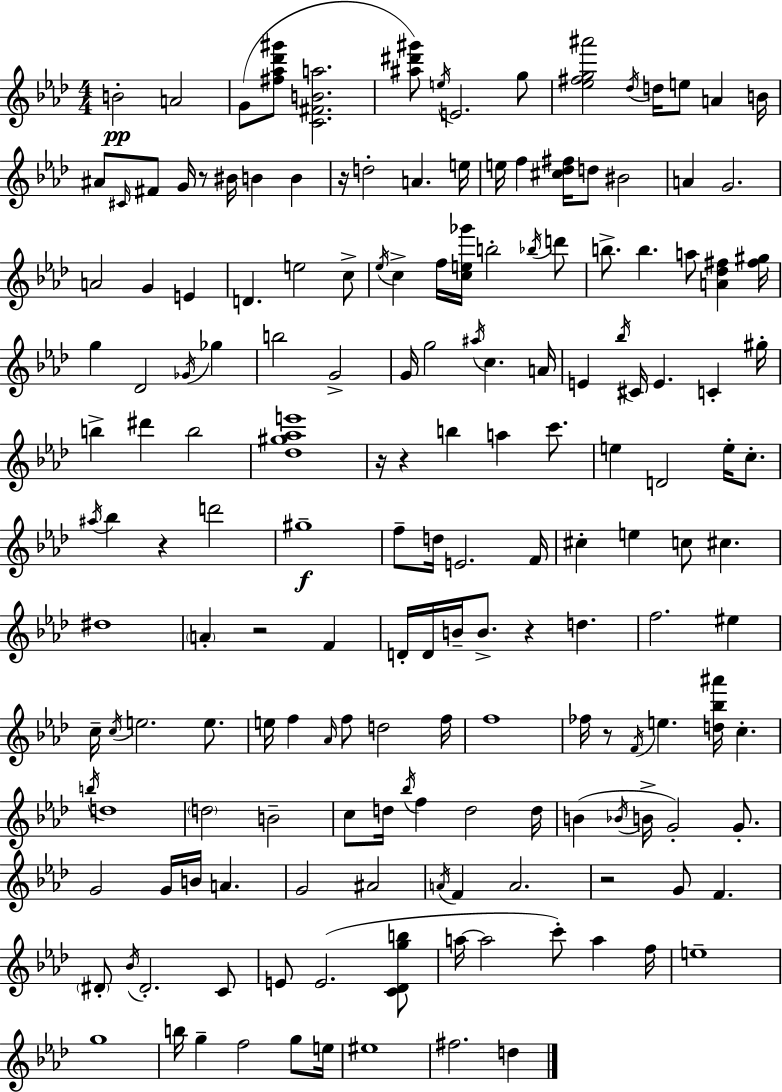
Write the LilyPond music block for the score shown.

{
  \clef treble
  \numericTimeSignature
  \time 4/4
  \key f \minor
  b'2-.\pp a'2 | g'8( <fis'' aes'' des''' gis'''>8 <c' fis' b' a''>2. | <ais'' dis''' gis'''>8) \acciaccatura { e''16 } e'2. g''8 | <ees'' fis'' g'' ais'''>2 \acciaccatura { des''16 } d''16 e''8 a'4 b'16 | \break ais'8 \grace { cis'16 } fis'8 g'16 r8 bis'16 b'4 b'4 | r16 d''2-. a'4. e''16 | e''16 f''4 <cis'' des'' fis''>16 d''8 bis'2 | a'4 g'2. | \break a'2 g'4 e'4 | d'4. e''2 c''8-> | \acciaccatura { ees''16 } c''4-> f''16 <c'' e'' ges'''>16 b''2-. \acciaccatura { bes''16 } d'''8 | b''8.-> b''4. a''8 <a' des'' fis''>4 <fis'' gis''>16 | \break g''4 des'2 \acciaccatura { ges'16 } ges''4 | b''2 g'2-> | g'16 g''2 \acciaccatura { ais''16 } c''4. a'16 | e'4 \acciaccatura { bes''16 } cis'16 e'4. c'4-. gis''16-. | \break b''4-> dis'''4 b''2 | <des'' gis'' aes'' e'''>1 | r16 r4 b''4 a''4 c'''8. | e''4 d'2 e''16-. c''8.-. | \break \acciaccatura { ais''16 } bes''4 r4 d'''2 | gis''1--\f | f''8-- d''16 e'2. f'16 | cis''4-. e''4 c''8 cis''4. | \break dis''1 | \parenthesize a'4-. r2 f'4 | d'16-. d'16 b'16-- b'8.-> r4 d''4. | f''2. eis''4 | \break c''16-- \acciaccatura { c''16 } e''2. e''8. | e''16 f''4 \grace { aes'16 } f''8 d''2 f''16 | f''1 | fes''16 r8 \acciaccatura { f'16 } e''4. <d'' bes'' ais'''>16 c''4.-. | \break \acciaccatura { b''16 } d''1 | \parenthesize d''2 b'2-- | c''8 d''16 \acciaccatura { bes''16 } f''4 d''2 d''16 | b'4( \acciaccatura { bes'16 } b'16-> g'2-.) g'8.-. | \break g'2 g'16 b'16 a'4. | g'2 ais'2 | \acciaccatura { a'16 } f'4 a'2. | r2 g'8 f'4. | \break \parenthesize dis'8-. \acciaccatura { bes'16 } dis'2.-. c'8 | e'8 e'2.( <c' des' g'' b''>8 | a''16~ a''2 c'''8-.) a''4 f''16 | e''1-- | \break g''1 | b''16 g''4-- f''2 g''8 e''16 | eis''1 | fis''2. d''4 | \break \bar "|."
}